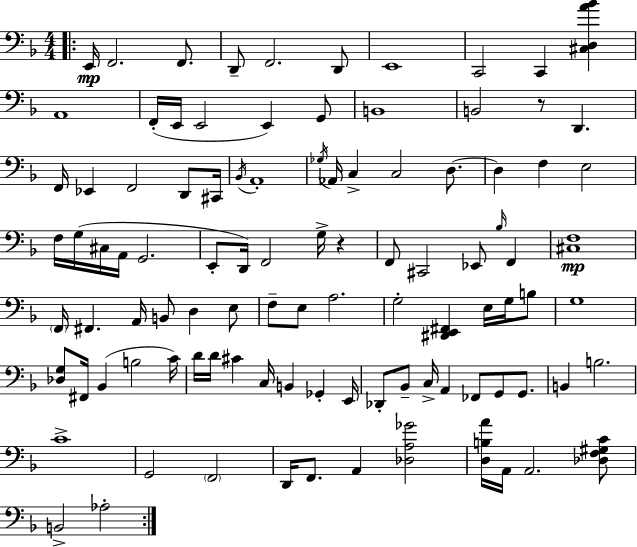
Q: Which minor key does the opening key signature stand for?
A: D minor